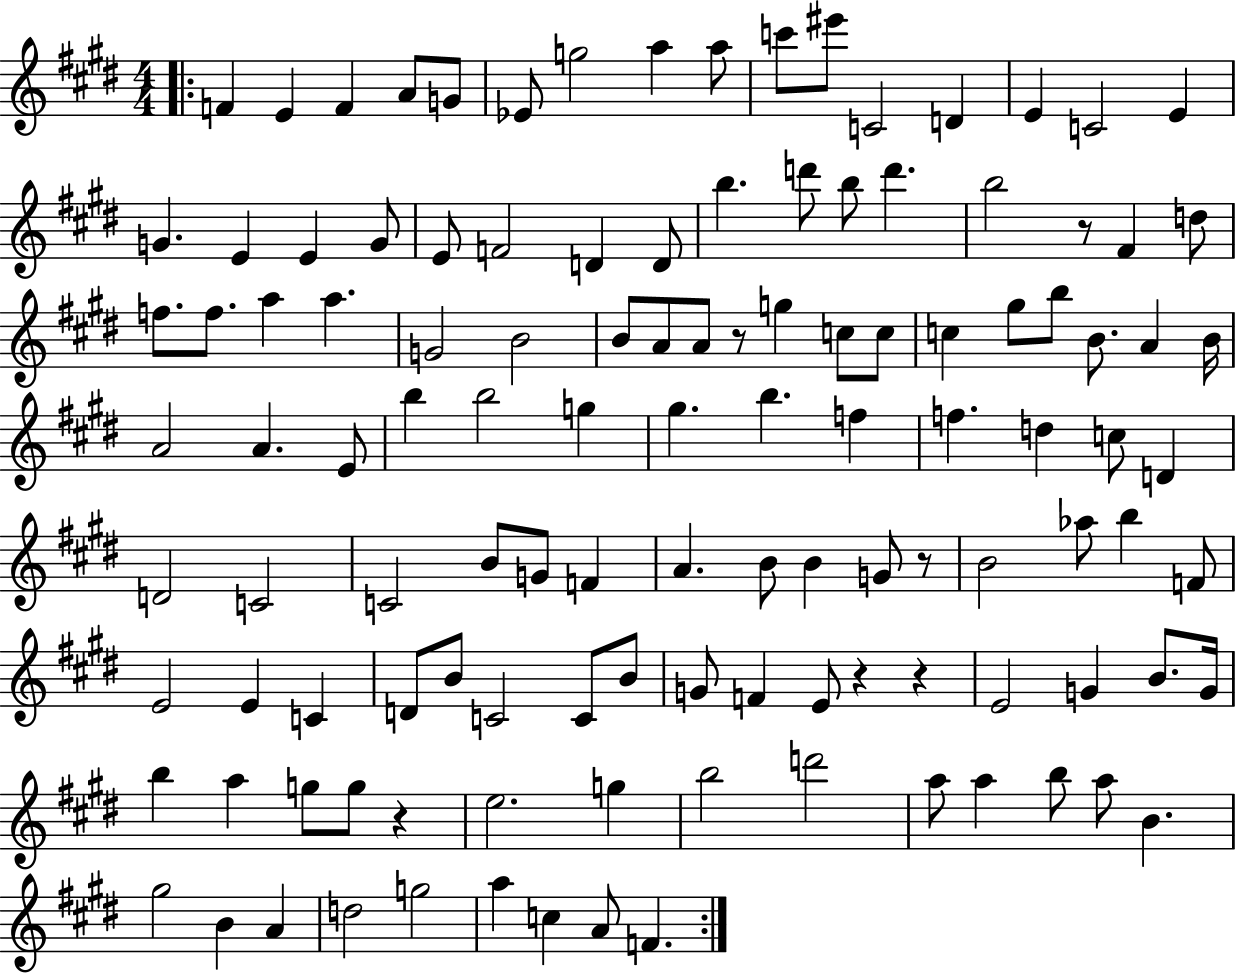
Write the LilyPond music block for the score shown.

{
  \clef treble
  \numericTimeSignature
  \time 4/4
  \key e \major
  \repeat volta 2 { \bar ".|:" f'4 e'4 f'4 a'8 g'8 | ees'8 g''2 a''4 a''8 | c'''8 eis'''8 c'2 d'4 | e'4 c'2 e'4 | \break g'4. e'4 e'4 g'8 | e'8 f'2 d'4 d'8 | b''4. d'''8 b''8 d'''4. | b''2 r8 fis'4 d''8 | \break f''8. f''8. a''4 a''4. | g'2 b'2 | b'8 a'8 a'8 r8 g''4 c''8 c''8 | c''4 gis''8 b''8 b'8. a'4 b'16 | \break a'2 a'4. e'8 | b''4 b''2 g''4 | gis''4. b''4. f''4 | f''4. d''4 c''8 d'4 | \break d'2 c'2 | c'2 b'8 g'8 f'4 | a'4. b'8 b'4 g'8 r8 | b'2 aes''8 b''4 f'8 | \break e'2 e'4 c'4 | d'8 b'8 c'2 c'8 b'8 | g'8 f'4 e'8 r4 r4 | e'2 g'4 b'8. g'16 | \break b''4 a''4 g''8 g''8 r4 | e''2. g''4 | b''2 d'''2 | a''8 a''4 b''8 a''8 b'4. | \break gis''2 b'4 a'4 | d''2 g''2 | a''4 c''4 a'8 f'4. | }
}